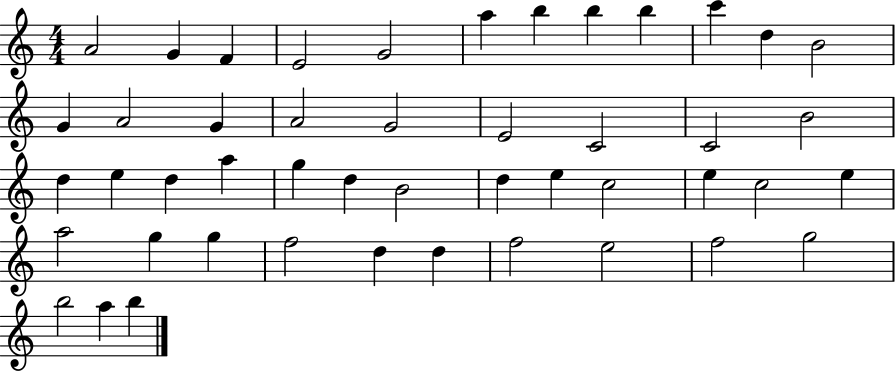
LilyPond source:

{
  \clef treble
  \numericTimeSignature
  \time 4/4
  \key c \major
  a'2 g'4 f'4 | e'2 g'2 | a''4 b''4 b''4 b''4 | c'''4 d''4 b'2 | \break g'4 a'2 g'4 | a'2 g'2 | e'2 c'2 | c'2 b'2 | \break d''4 e''4 d''4 a''4 | g''4 d''4 b'2 | d''4 e''4 c''2 | e''4 c''2 e''4 | \break a''2 g''4 g''4 | f''2 d''4 d''4 | f''2 e''2 | f''2 g''2 | \break b''2 a''4 b''4 | \bar "|."
}